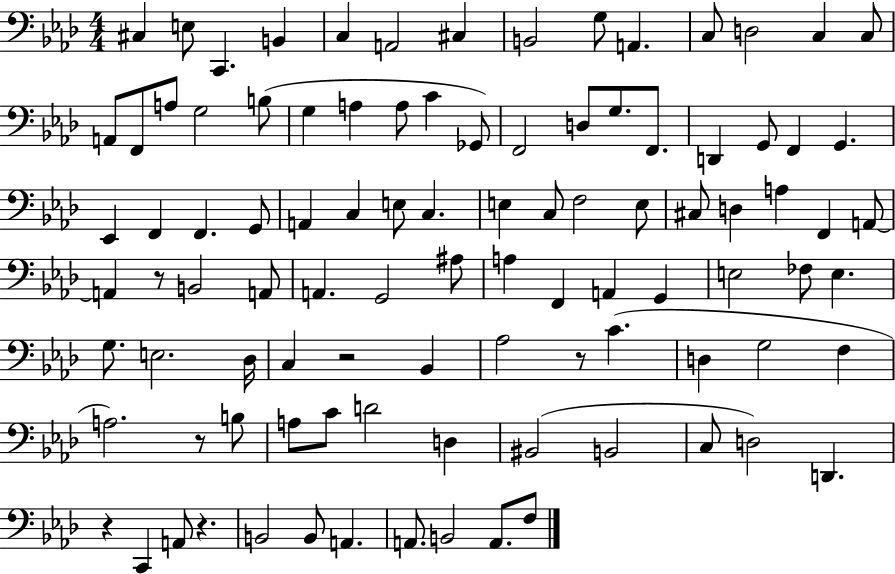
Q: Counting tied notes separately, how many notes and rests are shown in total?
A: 98